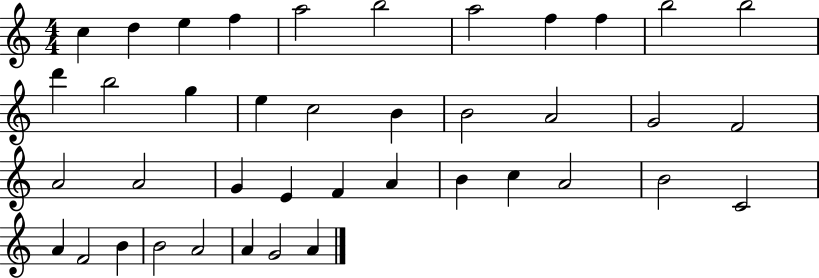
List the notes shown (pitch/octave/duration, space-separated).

C5/q D5/q E5/q F5/q A5/h B5/h A5/h F5/q F5/q B5/h B5/h D6/q B5/h G5/q E5/q C5/h B4/q B4/h A4/h G4/h F4/h A4/h A4/h G4/q E4/q F4/q A4/q B4/q C5/q A4/h B4/h C4/h A4/q F4/h B4/q B4/h A4/h A4/q G4/h A4/q